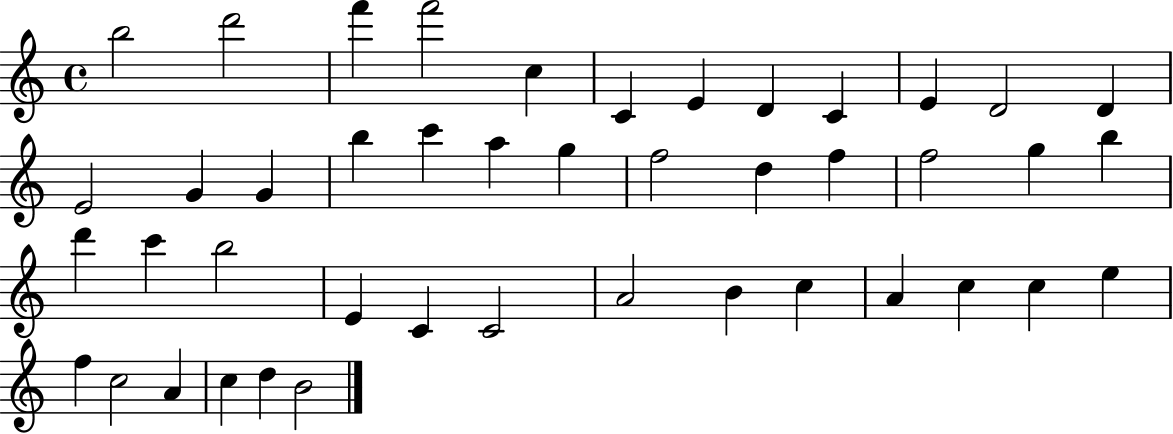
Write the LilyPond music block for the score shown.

{
  \clef treble
  \time 4/4
  \defaultTimeSignature
  \key c \major
  b''2 d'''2 | f'''4 f'''2 c''4 | c'4 e'4 d'4 c'4 | e'4 d'2 d'4 | \break e'2 g'4 g'4 | b''4 c'''4 a''4 g''4 | f''2 d''4 f''4 | f''2 g''4 b''4 | \break d'''4 c'''4 b''2 | e'4 c'4 c'2 | a'2 b'4 c''4 | a'4 c''4 c''4 e''4 | \break f''4 c''2 a'4 | c''4 d''4 b'2 | \bar "|."
}